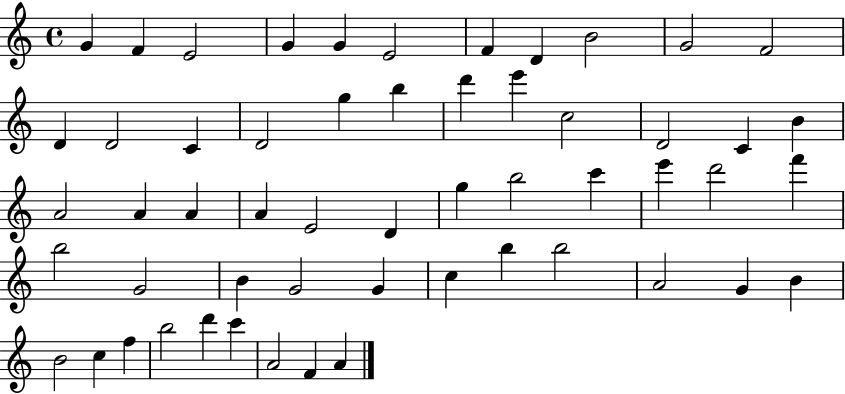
{
  \clef treble
  \time 4/4
  \defaultTimeSignature
  \key c \major
  g'4 f'4 e'2 | g'4 g'4 e'2 | f'4 d'4 b'2 | g'2 f'2 | \break d'4 d'2 c'4 | d'2 g''4 b''4 | d'''4 e'''4 c''2 | d'2 c'4 b'4 | \break a'2 a'4 a'4 | a'4 e'2 d'4 | g''4 b''2 c'''4 | e'''4 d'''2 f'''4 | \break b''2 g'2 | b'4 g'2 g'4 | c''4 b''4 b''2 | a'2 g'4 b'4 | \break b'2 c''4 f''4 | b''2 d'''4 c'''4 | a'2 f'4 a'4 | \bar "|."
}